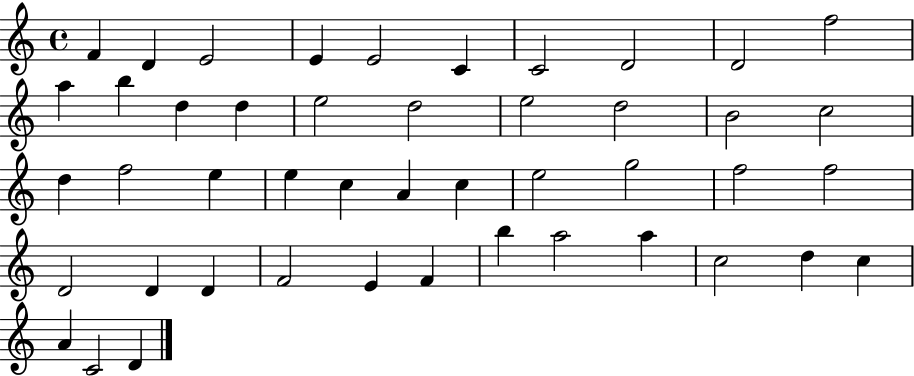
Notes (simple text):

F4/q D4/q E4/h E4/q E4/h C4/q C4/h D4/h D4/h F5/h A5/q B5/q D5/q D5/q E5/h D5/h E5/h D5/h B4/h C5/h D5/q F5/h E5/q E5/q C5/q A4/q C5/q E5/h G5/h F5/h F5/h D4/h D4/q D4/q F4/h E4/q F4/q B5/q A5/h A5/q C5/h D5/q C5/q A4/q C4/h D4/q